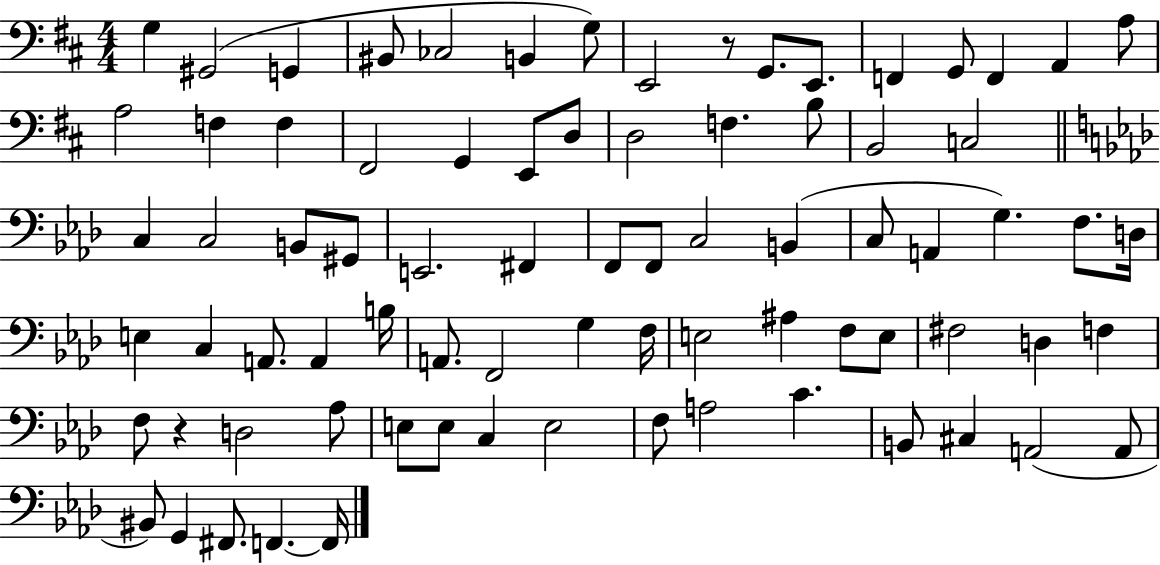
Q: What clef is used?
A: bass